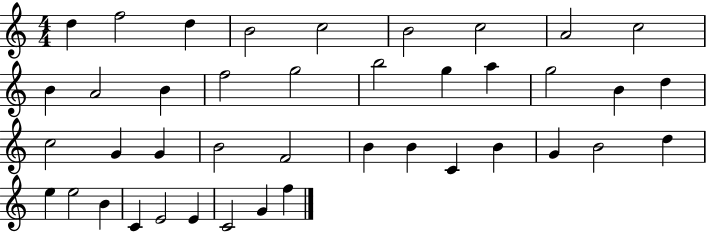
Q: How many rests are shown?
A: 0